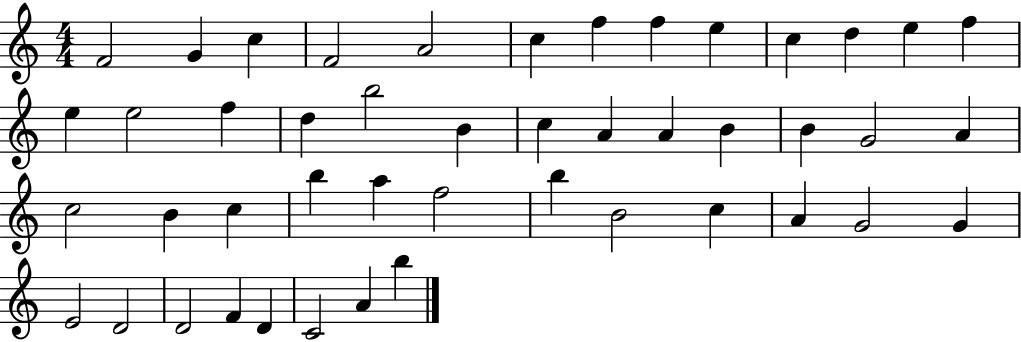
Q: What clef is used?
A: treble